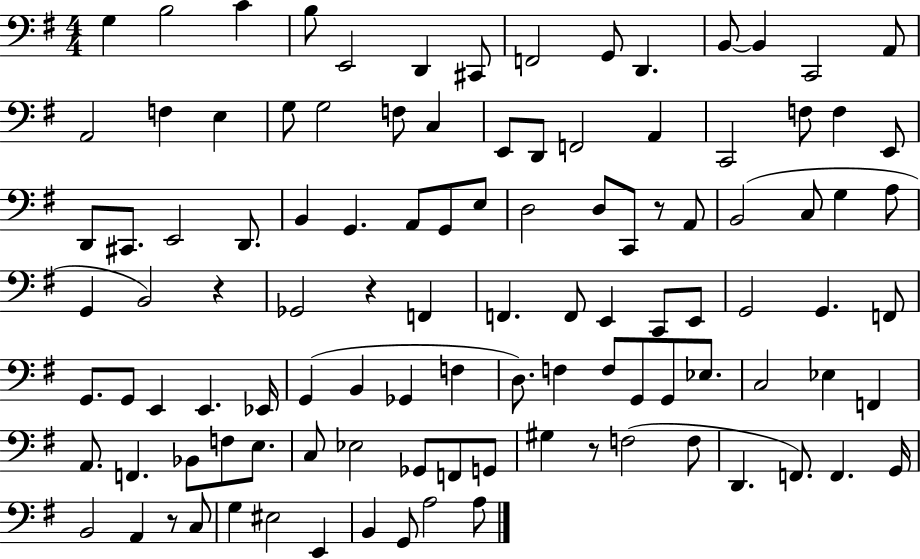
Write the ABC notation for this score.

X:1
T:
M:4/4
L:1/8
K:G clef=bass
G,2 B,4 C2 | B, E,,4 D,,2 ^C,, | =F,,4 G,, D,,3 | B,,- B,,2 C,,4 A,, |
A,,4 =F,2 E,2 | G, G,4 =F, C,2 | E,, D,, =F,,4 A,,2 | C,,4 =F, =F,2 E,, |
D,, ^C,,3/2 E,,4 D,,3/2 | B,,2 G,,3 A,, G,, E, | D,4 D, C,, z A,, | (B,,4 C, G,2 A, |
G,,2 B,,4) z2 | _G,,4 z2 =F,,2 | =F,,3 =F,, E,,2 C,, E,, | G,,4 G,,3 =F,, |
G,,3/2 G,, E,,2 E,,3 _E,,/2 | (G,,2 B,,2 _G,,2 =F,2 | D,3/2) =F,2 =F, G,, G,, _E,3/2 | C,4 _E,2 =F,,2 |
A,,3/2 =F,,3 _B,, =F, E,3/2 | C, _E,4 _G,, =F,, =G,, | ^G,2 z (=F,4 =F, | D,,3 =F,,3/2) =F,,3 G,,/2 |
B,,4 A,,2 z C, | G,2 ^E,4 =E,,2 | B,,2 G,, A,4 A, |]